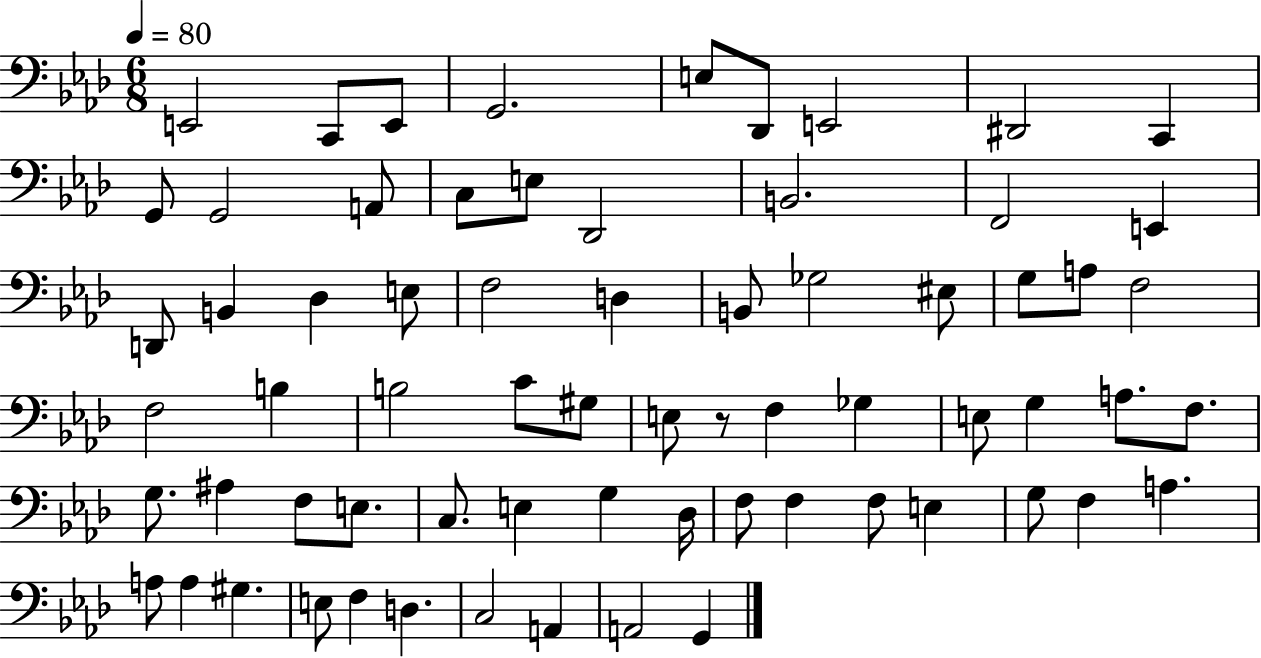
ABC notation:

X:1
T:
M:6/8
L:1/8
Q:1/4=80
K:Ab clef=bass
=E,,4 C,, =E,, | G,,6 | =E, D,, =E,,4 | ^D,,4 C,,2 |
G,, G,,4 =A,, | C, =E, D,,4 | =B,,6 | F,,4 =E,,2 |
=D,, =B,,2 _D,2 =E, | F,4 =D,2 | =B,, _G,4 ^E, | G, =A, F,4 |
F,4 =B,2 | =B,4 C ^G, | =E, z F,2 _G,2 | =E, G,2 =A,3/2 F,3/2 |
G,3/2 ^A,2 F, =E,3/2 | C,3/2 =E,2 G,2 D,/2 | F, F,2 F, =E,2 | G, F,2 =A,3 |
=A, =A,2 ^G,3 | =E, F,2 =D,3 | C,4 =A,,2 | =A,,4 G,,2 |]